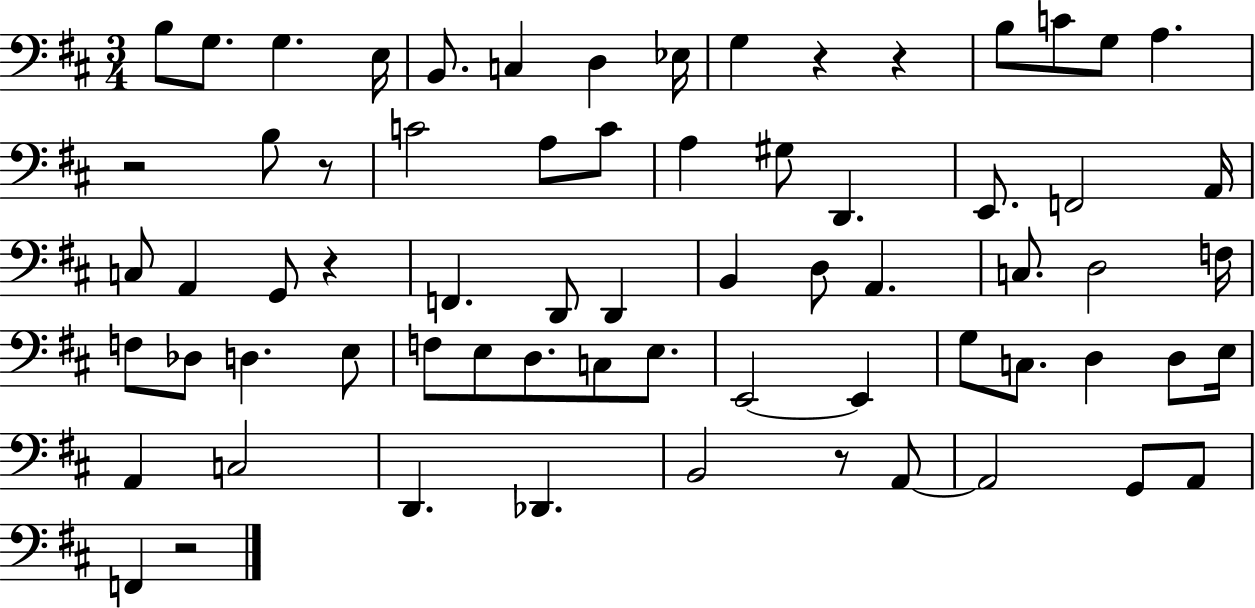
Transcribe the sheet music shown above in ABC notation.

X:1
T:
M:3/4
L:1/8
K:D clef=bass
B, G,3/2 G,3 E,/2 | B,,3/2 =C,2 D,2 _E,/2 | G,2 z2 z2 | B, =C G, A,3 |
z4 B, z | =C4 A, =C | A,2 ^G, D,,3 | E,,3/2 =F,,4 A,,/2 |
=C, A,,2 G,, z2 | =F,,3 D,, D,,2 | B,,2 D, A,,3 | =C,3/2 D,4 =F,/2 |
=F, _D, =D,3 E, | =F, E, D,3/2 =C, E,3/2 | E,,4- E,,2 | G, =C,3/2 D,2 D, E,/2 |
A,,2 =C,4 | D,,3 _D,,3 | B,,4 z A,,- | A,,4 G,, A,, |
=F,,2 z4 |]